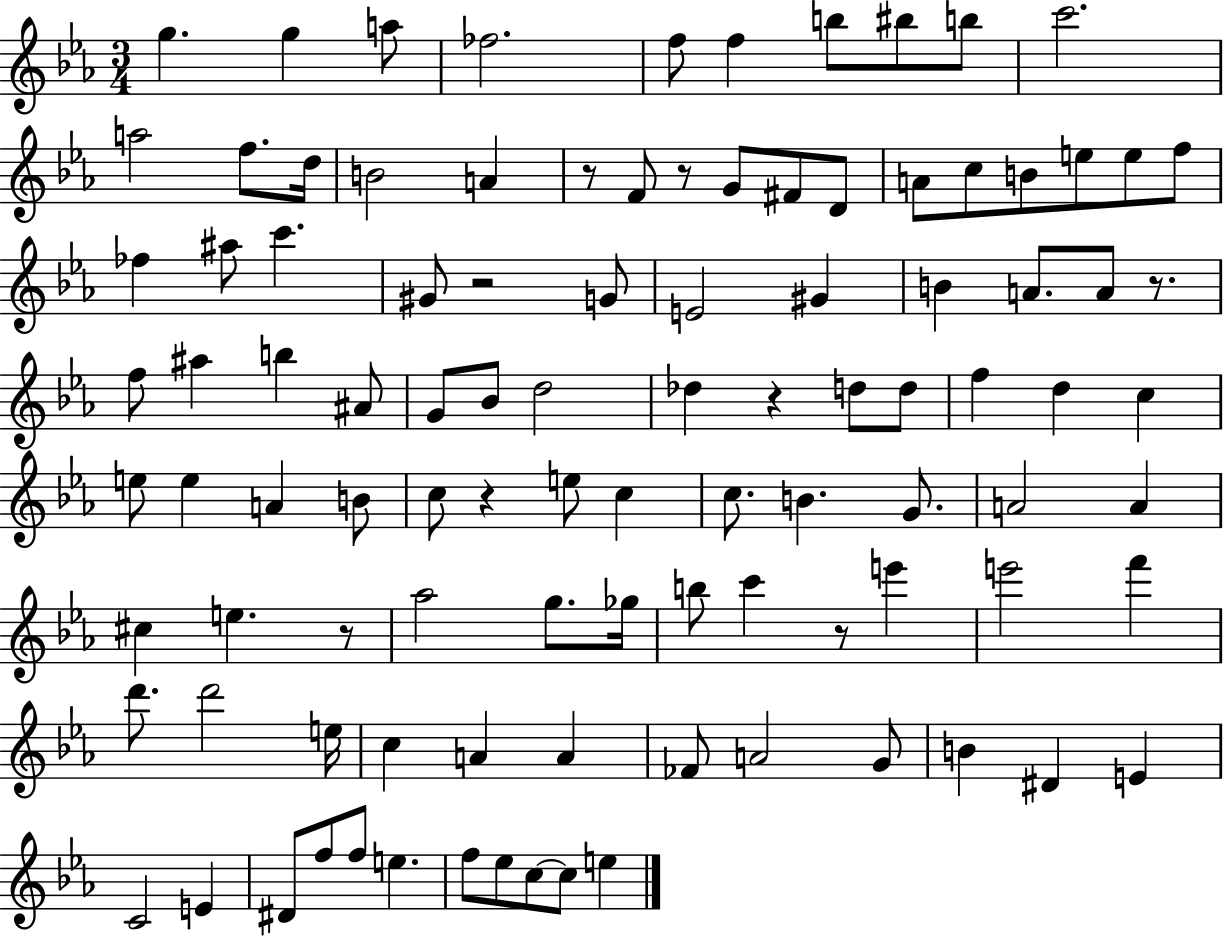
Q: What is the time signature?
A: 3/4